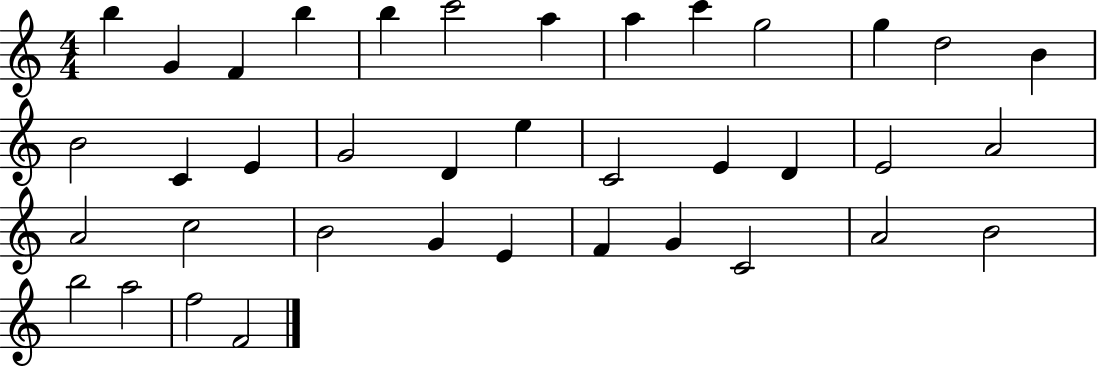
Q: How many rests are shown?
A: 0